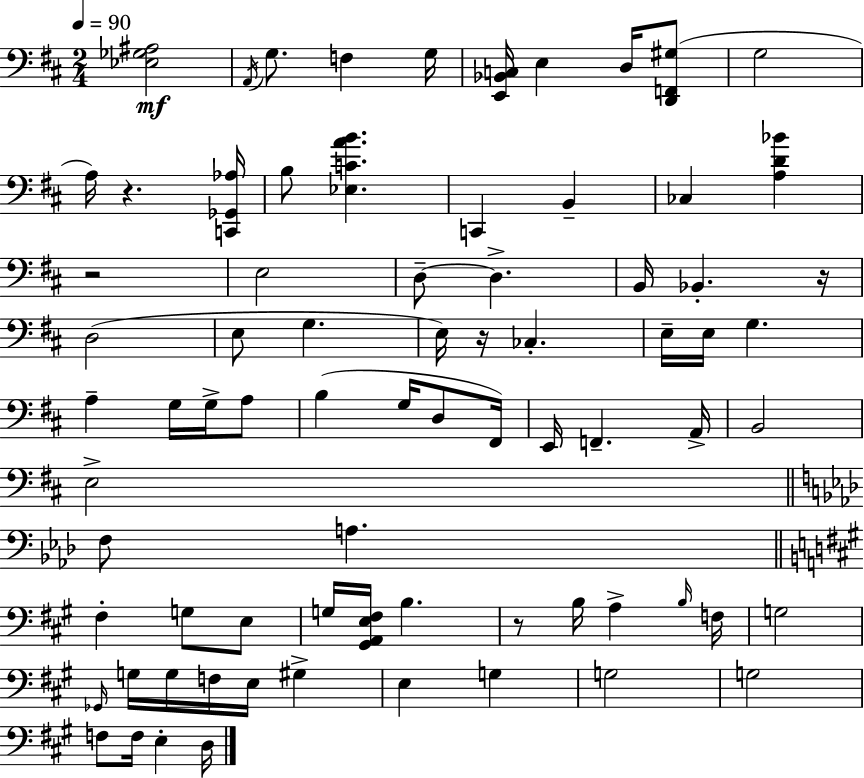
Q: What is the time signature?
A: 2/4